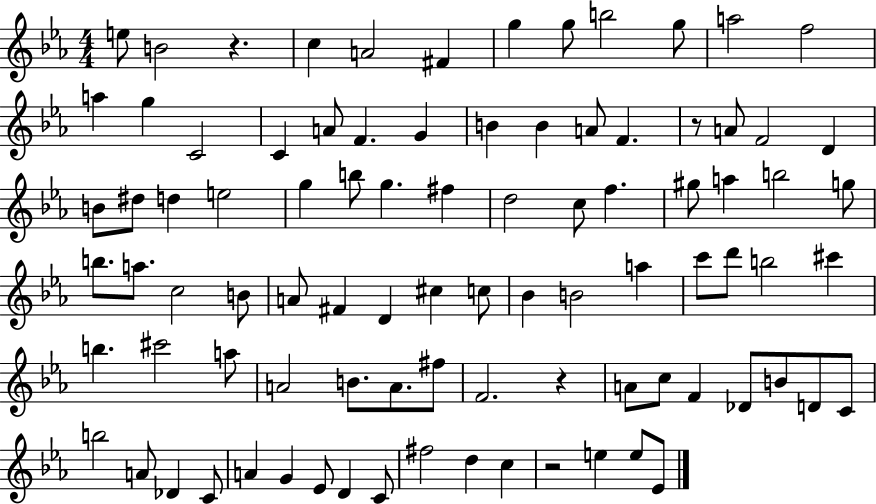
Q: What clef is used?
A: treble